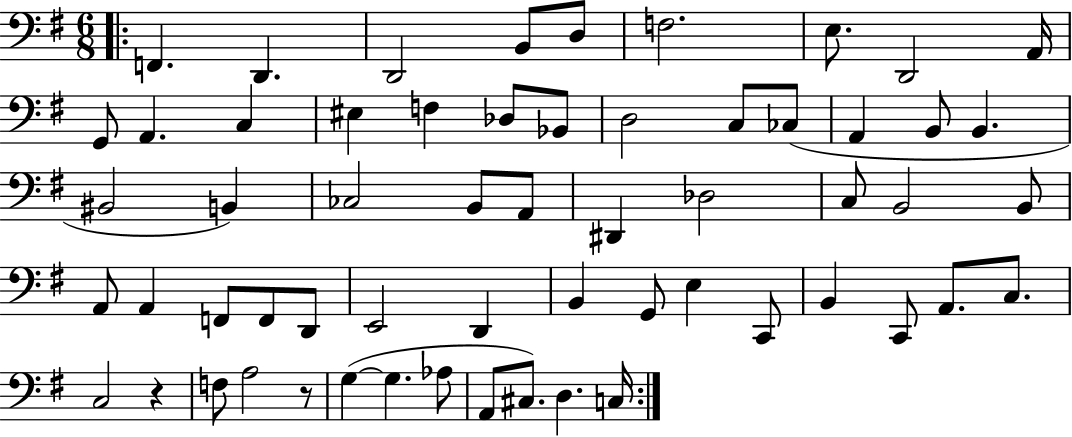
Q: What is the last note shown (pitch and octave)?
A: C3